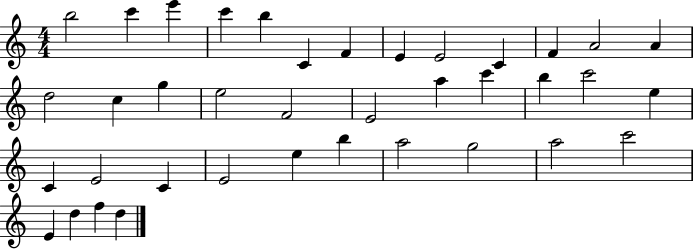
{
  \clef treble
  \numericTimeSignature
  \time 4/4
  \key c \major
  b''2 c'''4 e'''4 | c'''4 b''4 c'4 f'4 | e'4 e'2 c'4 | f'4 a'2 a'4 | \break d''2 c''4 g''4 | e''2 f'2 | e'2 a''4 c'''4 | b''4 c'''2 e''4 | \break c'4 e'2 c'4 | e'2 e''4 b''4 | a''2 g''2 | a''2 c'''2 | \break e'4 d''4 f''4 d''4 | \bar "|."
}